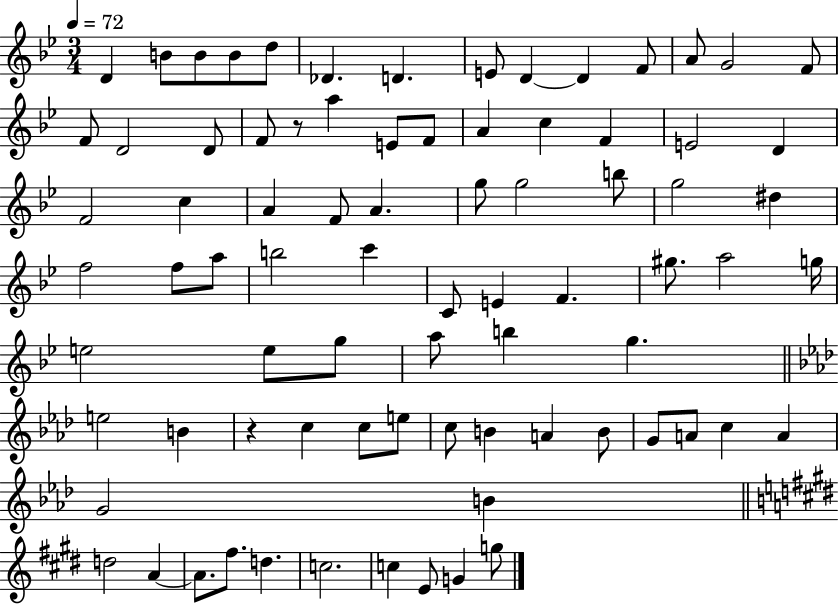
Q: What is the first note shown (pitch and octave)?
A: D4